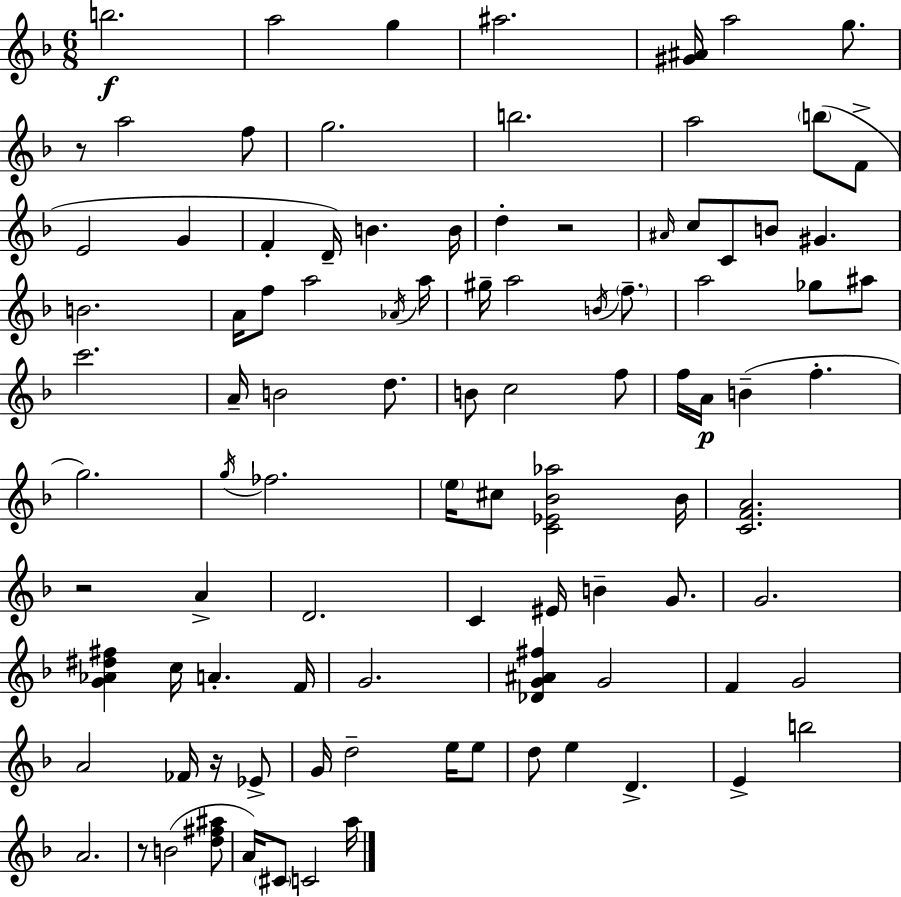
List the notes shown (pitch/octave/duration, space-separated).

B5/h. A5/h G5/q A#5/h. [G#4,A#4]/s A5/h G5/e. R/e A5/h F5/e G5/h. B5/h. A5/h B5/e F4/e E4/h G4/q F4/q D4/s B4/q. B4/s D5/q R/h {A#4/s} C5/e C4/e B4/e G#4/q. B4/h. A4/s F5/e A5/h {Ab4/s} A5/s G#5/s A5/h {B4/s} F5/e. A5/h Gb5/e A#5/e C6/h. A4/s B4/h D5/e. B4/e C5/h F5/e F5/s A4/s B4/q F5/q. G5/h. {G5/s} Fb5/h. E5/s C#5/e [C4,Eb4,Bb4,Ab5]/h Bb4/s [C4,F4,A4]/h. R/h A4/q D4/h. C4/q E#4/s B4/q G4/e. G4/h. [G4,Ab4,D#5,F#5]/q C5/s A4/q. F4/s G4/h. [Db4,G4,A#4,F#5]/q G4/h F4/q G4/h A4/h Fb4/s R/s Eb4/e G4/s D5/h E5/s E5/e D5/e E5/q D4/q. E4/q B5/h A4/h. R/e B4/h [D5,F#5,A#5]/e A4/s C#4/e C4/h A5/s